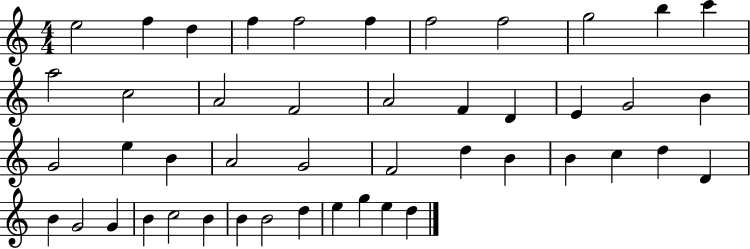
X:1
T:
M:4/4
L:1/8
K:C
e4 f2 d2 | f2 f4 f2 | f4 f4 | g4 b2 c'2 |
a4 c4 | A4 F4 | A4 F2 D2 | E2 G4 B2 |
G4 e2 B2 | A4 G4 | F4 d2 B2 | B2 c2 d2 D2 |
B2 G4 G2 | B2 c4 B2 | B2 B4 d2 | e2 g2 e2 d2 |]